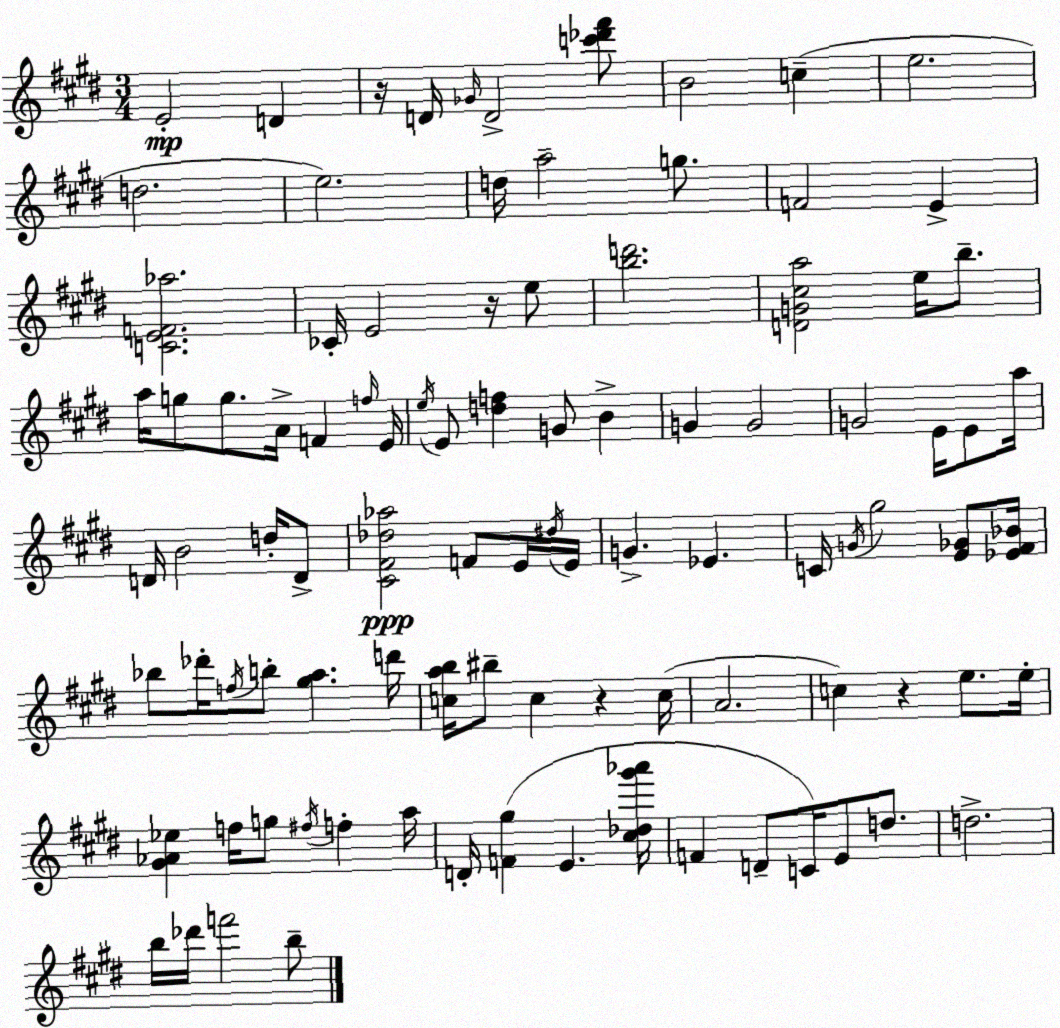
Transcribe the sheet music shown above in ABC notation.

X:1
T:
M:3/4
L:1/8
K:E
!mp!.E4 =D2 | z/2 =D/2 {_G/2} !accent!=D4 [=c'_d'f'] | B4 (!tenuto!=c2 | e6 |
=d6 | e6) | =d/2 !tenuto!a4 =g3/2 | =F4 !accent!E2 |
[=CE=F_a]6 | ._C/2 E4 z/2 e | [b=d']6 | [=D=Gca]4 e/2 !tenuto!b3/2 |
a/2 =g =g3/2 !accent!A/2 =F2 {=f/2} E/2 | {/e/2} E [=d=f]2 =G !accent!B2 | =G2 =G4 | =G4 E/2 E a/2 |
=D/2 B4 .=d/2 !accent!=D | !ppp![CF_d_a]4 =F E/2 {/^d/2} E/2 | !accent!=G3 _E3 | =C/2 {/=G/2} ^g4 [E_G] [_EF_B]/2 |
_b ._d'/2 {/=f/2} .=b [ga]3 =d'/2 | [=cab]/2 !tenuto!^b =c2 z2 (=c/2 | A6 | =c2) z2 e3/2 .e/2 |
[G_A_e]2 =f/2 =g {/^f/2} .=f2 =a/2 | .=D/2 ([=Fg]2 E3 [c_dg'_a']/2 | =F2 !tenuto!=D =C/2) E =d3/2 | !accent!=d6 |
b/2 _d'/2 =f'4 !tenuto!b |]